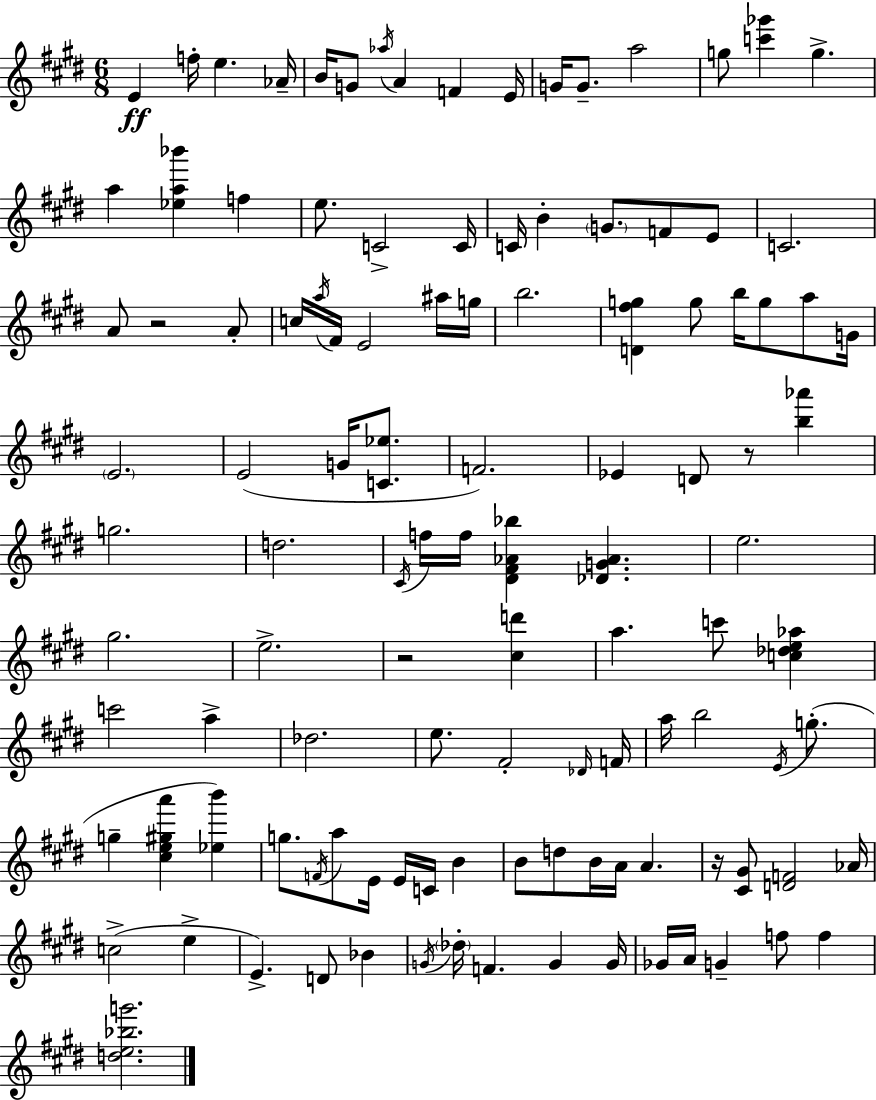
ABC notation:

X:1
T:
M:6/8
L:1/8
K:E
!ff!E2 .=f/2 e3 !tenuto!_A/2 | B/2 =G {/_a/2} =A2 =F2 E/2 | =G/2 !tenuto!=G3/2 a4 | =g [=c'_g']2 !accent!=g3 |
a2 [_ea_b']2 =f2 | e3/2 !accent!=C4 =C/2 | =C/2 .B2 =G3/2 =F E | =C6 |
A z4 .A | =c/2 {/a/2} F/2 E4 ^a/2 =g/2 | b6 | [=Df=g]2 =g b/2 =g a =G/2 |
E6 | (E4 =G/2 [=C_e]3/2 | =F6) | _E2 =D z [b_a']2 |
=g6 | =d6 | {/C/2} =f/2 =f/2 [D^F_A_b]2 [_D=G_A]3 | e6 |
g6 | !accent!e6 | z4 [c=d']2 | a3 =c' [=c_de_a]2 |
=c'4 !accent!a2 | _d6 | e3/2 .F4 {_D/2} =F/2 | a/2 b4 {/E/2} (.=g3/2 |
!tenuto!=g2 [ce^ga']2 [_eb']2) | =g3/2 {/=F/2} a E/2 E/2 =C/2 B2 | B =d B/2 A/2 A3 | z/2 [CG] [=D=F]4 _A/2 |
(!accent!=c4 !accent!e2 | !accent!E3) =D _B2 | {/=G/2} ._d/2 =F3 =G2 =G/2 | _G/2 A/2 !tenuto!=G2 =f =f2 |
[=de_b=g']6 |]